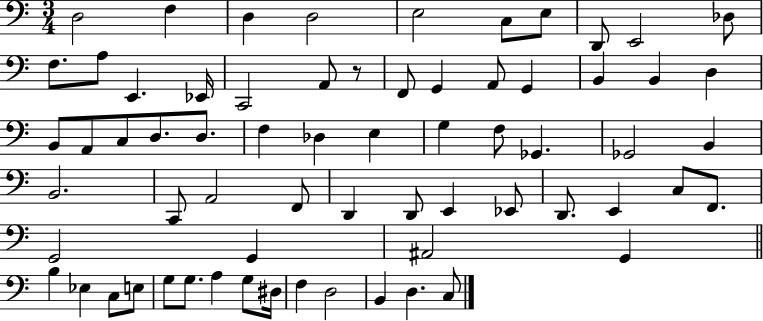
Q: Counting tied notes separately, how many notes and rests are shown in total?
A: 67